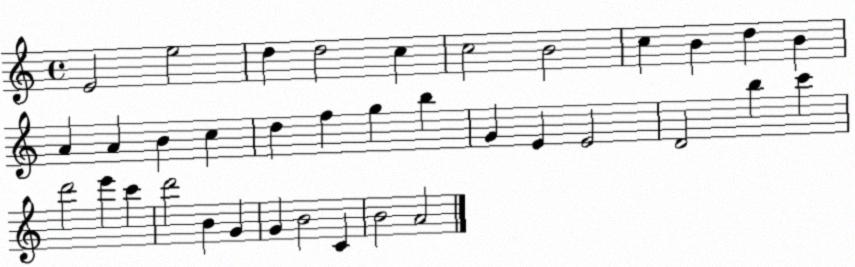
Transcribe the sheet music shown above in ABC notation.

X:1
T:
M:C
L:1/8
K:C
E4 e4 | d2 d4 c2 | c4 B4 | c2 B2 d2 B2 |
A2 A2 B2 c2 | d2 f2 g2 b2 | G2 E2 E4 | D4 b2 c'2 |
d'4 e'2 c'2 | d'4 B2 G2 | G2 B4 C2 | B4 A4 |]